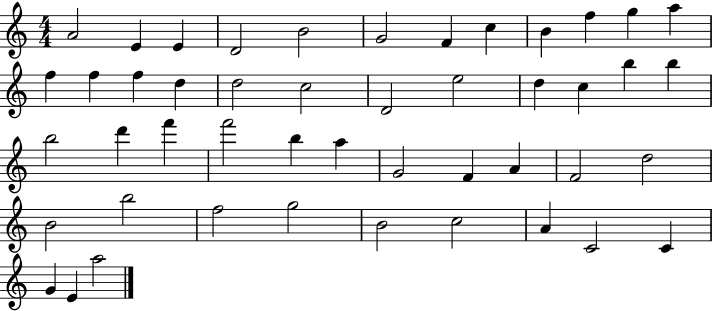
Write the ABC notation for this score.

X:1
T:
M:4/4
L:1/8
K:C
A4 E2 E2 | D4 B4 | G4 F2 c2 | B2 f2 g2 a2 |
f2 f2 f2 d2 | d4 c4 | D4 e4 | d2 c2 b2 b2 |
b4 d'2 f'2 | f'4 b2 a2 | G4 F2 A2 | F4 d4 |
B4 b4 | f4 g4 | B4 c4 | A2 C4 C2 |
G2 E2 a4 |]